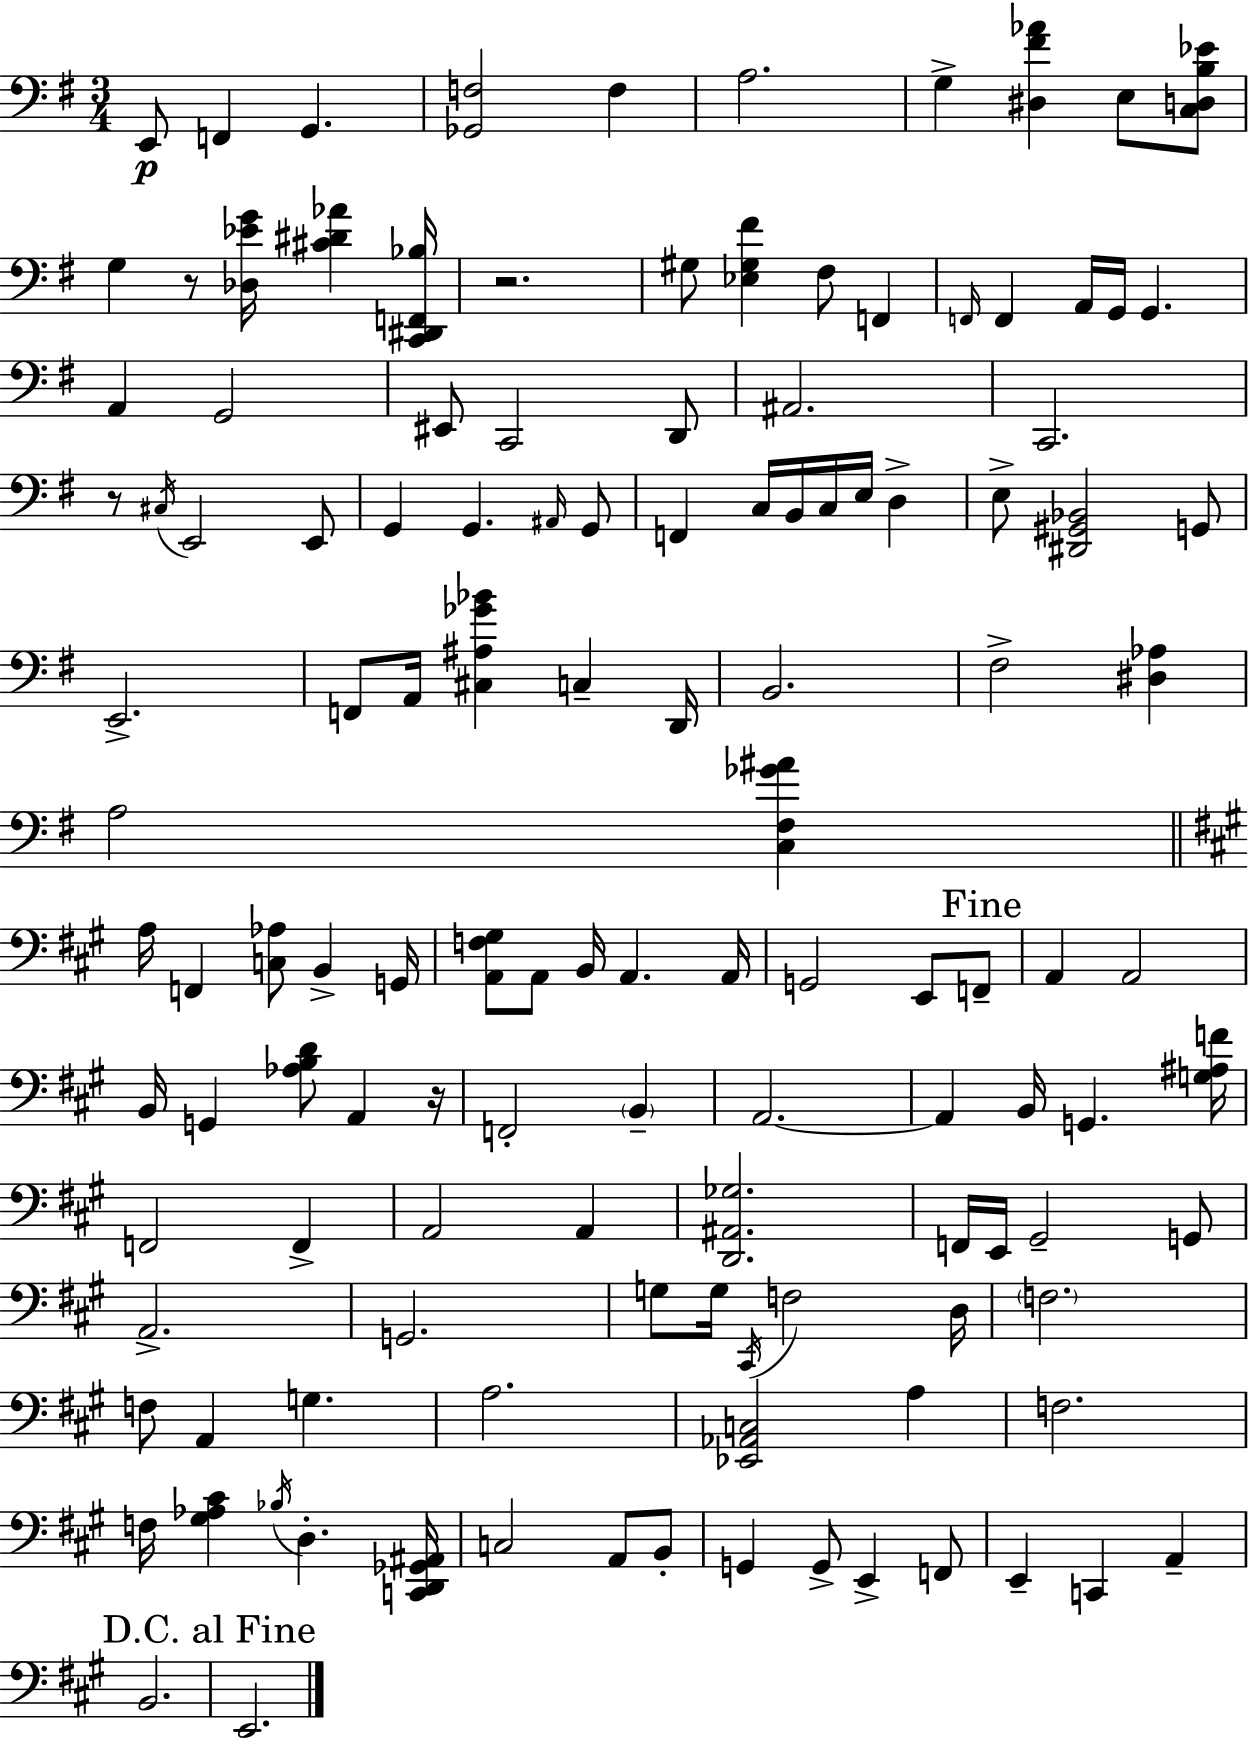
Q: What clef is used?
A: bass